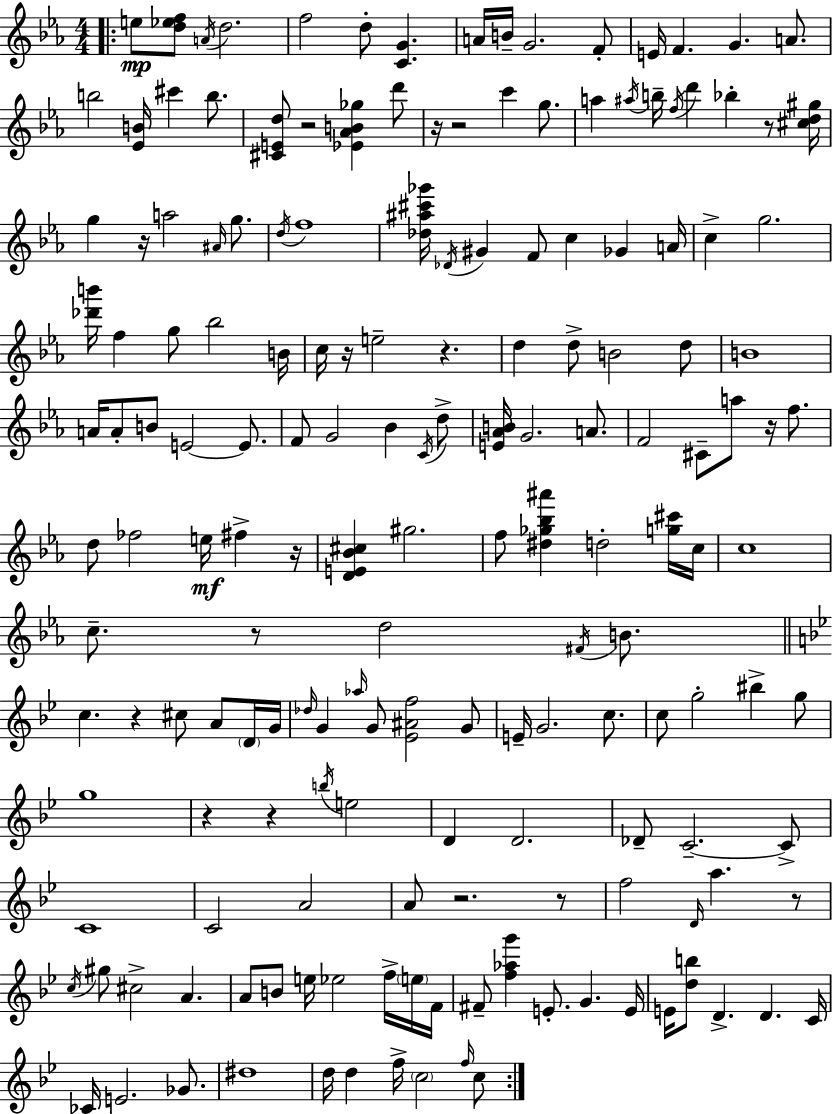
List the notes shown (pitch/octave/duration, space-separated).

E5/e [D5,Eb5,F5]/e {A4/s} D5/h. F5/h D5/e [C4,G4]/q. A4/s B4/s G4/h. F4/e E4/s F4/q. G4/q. A4/e. B5/h [Eb4,B4]/s C#6/q B5/e. [C#4,E4,D5]/e R/h [Eb4,Ab4,B4,Gb5]/q D6/e R/s R/h C6/q G5/e. A5/q {A#5/s} B5/s {F5/s} D6/q Bb5/q R/e [C#5,D5,G#5]/s G5/q R/s A5/h {A#4/s} G5/e. {D5/s} F5/w [Db5,A#5,C#6,Gb6]/s {Db4/s} G#4/q F4/e C5/q Gb4/q A4/s C5/q G5/h. [Db6,B6]/s F5/q G5/e Bb5/h B4/s C5/s R/s E5/h R/q. D5/q D5/e B4/h D5/e B4/w A4/s A4/e B4/e E4/h E4/e. F4/e G4/h Bb4/q {C4/s} D5/e [E4,Ab4,B4]/s G4/h. A4/e. F4/h C#4/e A5/e R/s F5/e. D5/e Fb5/h E5/s F#5/q R/s [D4,E4,Bb4,C#5]/q G#5/h. F5/e [D#5,Gb5,Bb5,A#6]/q D5/h [G5,C#6]/s C5/s C5/w C5/e. R/e D5/h {F#4/s} B4/e. C5/q. R/q C#5/e A4/e D4/s G4/s {Db5/s} G4/q {Ab5/s} G4/e [Eb4,A#4,F5]/h G4/e E4/s G4/h. C5/e. C5/e G5/h B#5/q G5/e G5/w R/q R/q {B5/s} E5/h D4/q D4/h. Db4/e C4/h. C4/e C4/w C4/h A4/h A4/e R/h. R/e F5/h {D4/s} A5/q. R/e {C5/s} G#5/e C#5/h A4/q. A4/e B4/e E5/s Eb5/h F5/s E5/s F4/s F#4/e [F5,Ab5,G6]/q E4/e. G4/q. E4/s E4/s [D5,B5]/e D4/q. D4/q. C4/s Cb4/s E4/h. Gb4/e. D#5/w D5/s D5/q F5/s C5/h {F5/s} C5/e